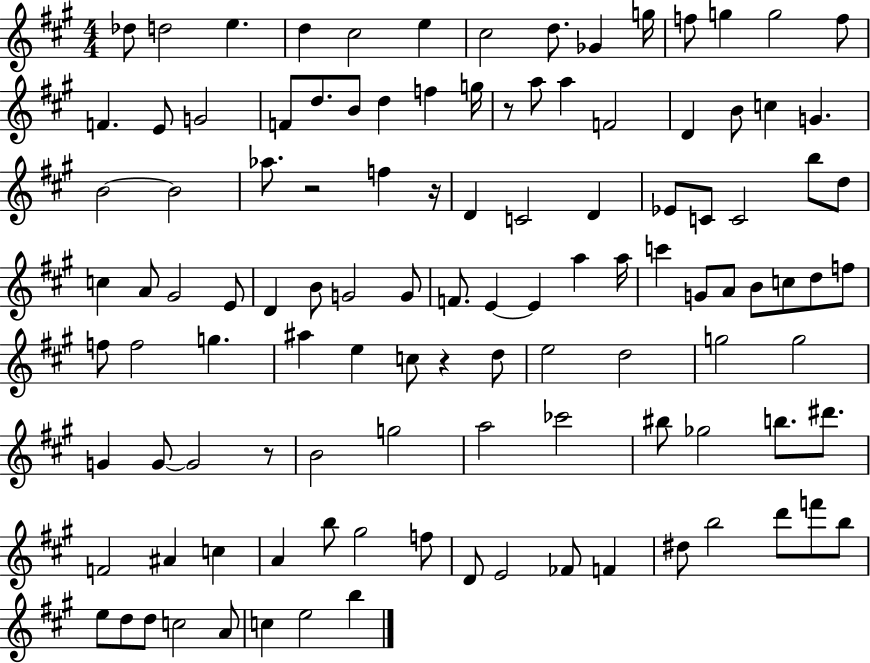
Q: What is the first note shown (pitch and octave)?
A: Db5